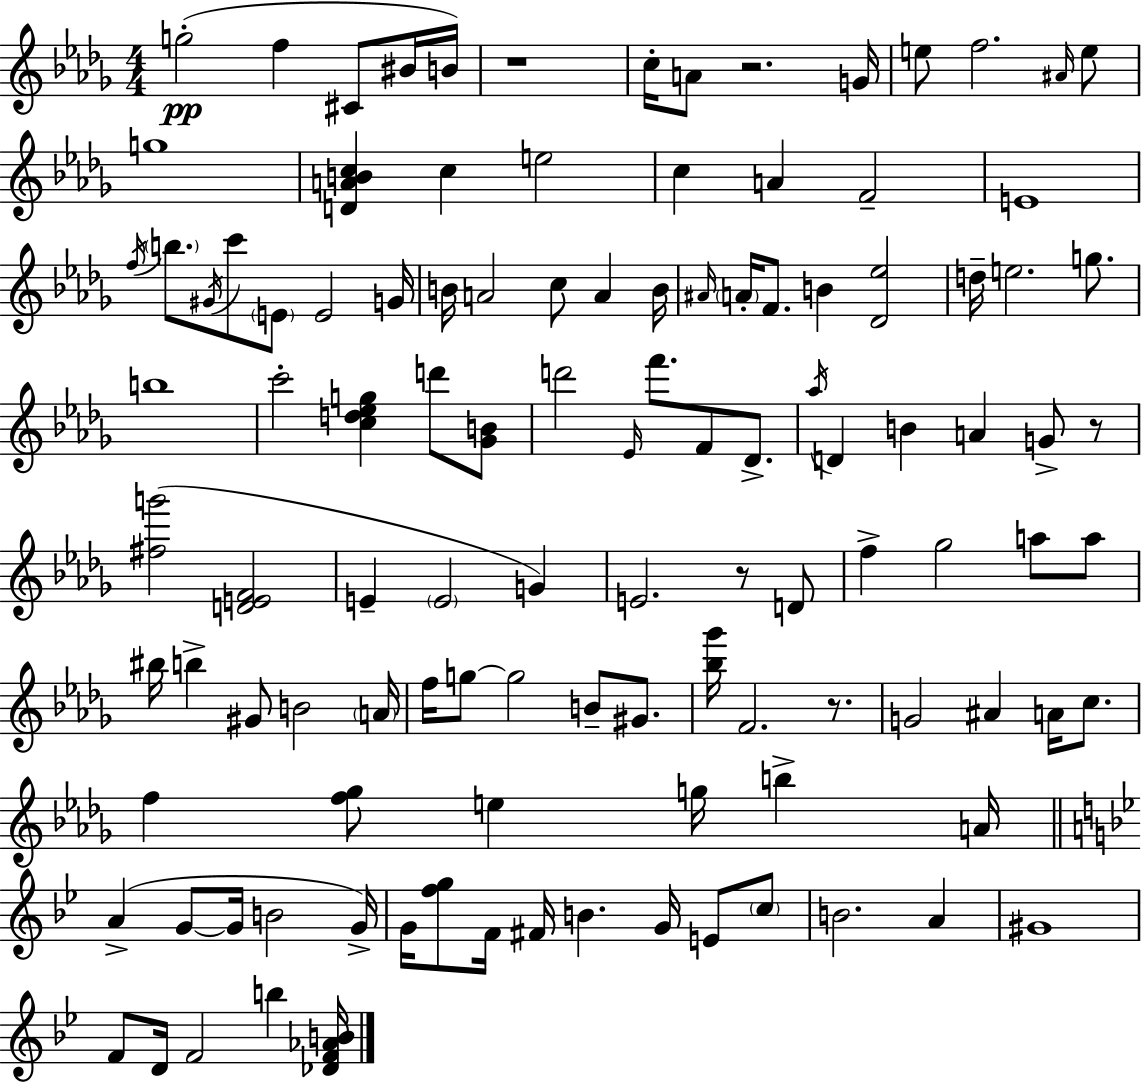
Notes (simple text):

G5/h F5/q C#4/e B#4/s B4/s R/w C5/s A4/e R/h. G4/s E5/e F5/h. {A#4/s} E5/e G5/w [D4,A4,B4,C5]/q C5/q E5/h C5/q A4/q F4/h E4/w {F5/s} B5/e. {G#4/s} C6/e E4/e E4/h G4/s B4/s A4/h C5/e A4/q B4/s {A#4/s} A4/s F4/e. B4/q [Db4,Eb5]/h D5/s E5/h. G5/e. B5/w C6/h [C5,D5,Eb5,G5]/q D6/e [Gb4,B4]/e D6/h {Eb4/s} F6/e. F4/e Db4/e. {Ab5/s} D4/q B4/q A4/q G4/e R/e [F#5,G6]/h [D4,E4,F4]/h E4/q E4/h G4/q E4/h. R/e D4/e F5/q Gb5/h A5/e A5/e B#5/s B5/q G#4/e B4/h A4/s F5/s G5/e G5/h B4/e G#4/e. [Bb5,Gb6]/s F4/h. R/e. G4/h A#4/q A4/s C5/e. F5/q [F5,Gb5]/e E5/q G5/s B5/q A4/s A4/q G4/e G4/s B4/h G4/s G4/s [F5,G5]/e F4/s F#4/s B4/q. G4/s E4/e C5/e B4/h. A4/q G#4/w F4/e D4/s F4/h B5/q [Db4,F4,Ab4,B4]/s